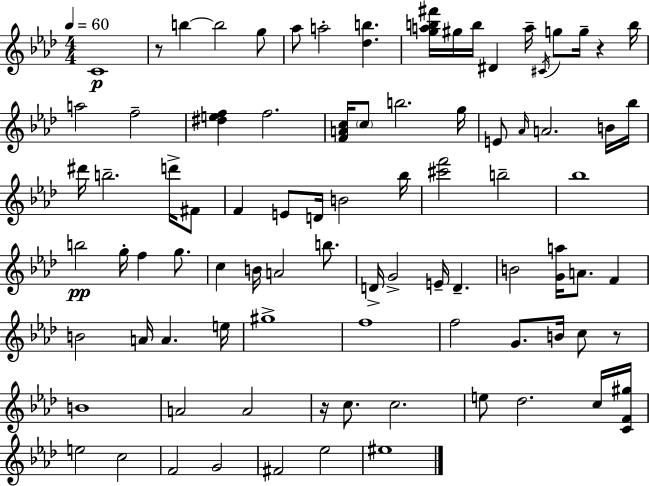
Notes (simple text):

C4/w R/e B5/q B5/h G5/e Ab5/e A5/h [Db5,B5]/q. [G5,A5,B5,F#6]/s G#5/s B5/s D#4/q A5/s {C#4/s} G5/e G5/s R/q B5/s A5/h F5/h [D#5,E5,F5]/q F5/h. [F4,A4,C5]/s C5/e B5/h. G5/s E4/e {Ab4/s} A4/h. B4/s Bb5/s D#6/s B5/h. D6/s F#4/e F4/q E4/e D4/s B4/h Bb5/s [C#6,F6]/h B5/h Bb5/w B5/h G5/s F5/q G5/e. C5/q B4/s A4/h B5/e. D4/s G4/h E4/s D4/q. B4/h [G4,A5]/s A4/e. F4/q B4/h A4/s A4/q. E5/s G#5/w F5/w F5/h G4/e. B4/s C5/e R/e B4/w A4/h A4/h R/s C5/e. C5/h. E5/e Db5/h. C5/s [C4,F4,G#5]/s E5/h C5/h F4/h G4/h F#4/h Eb5/h E#5/w